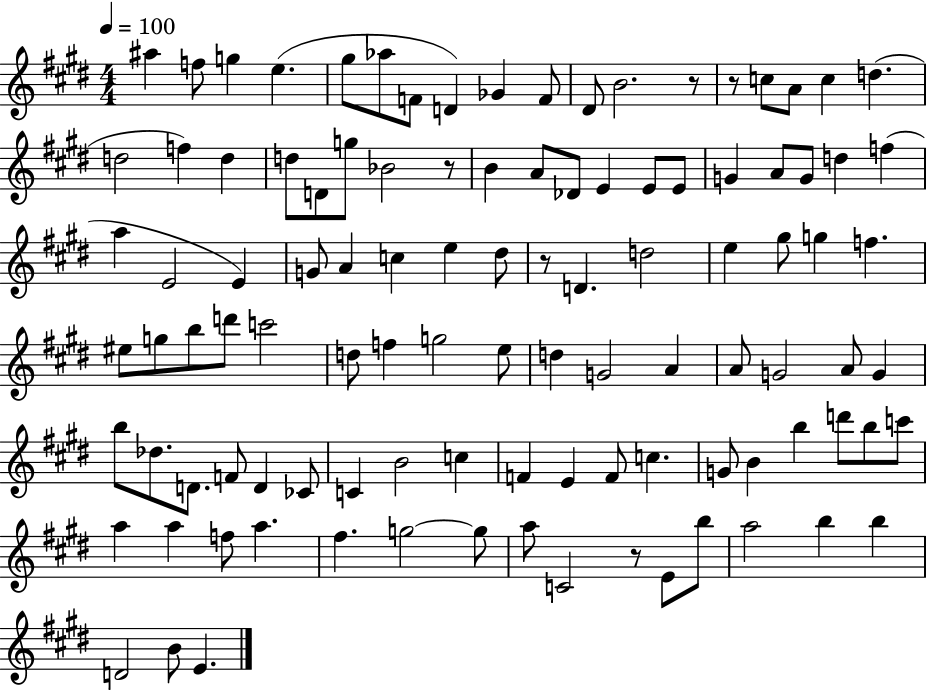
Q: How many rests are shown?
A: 5